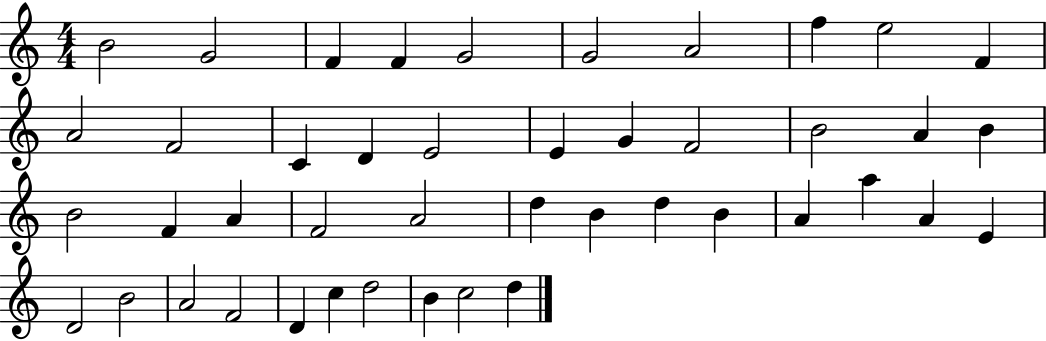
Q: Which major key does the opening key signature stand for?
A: C major